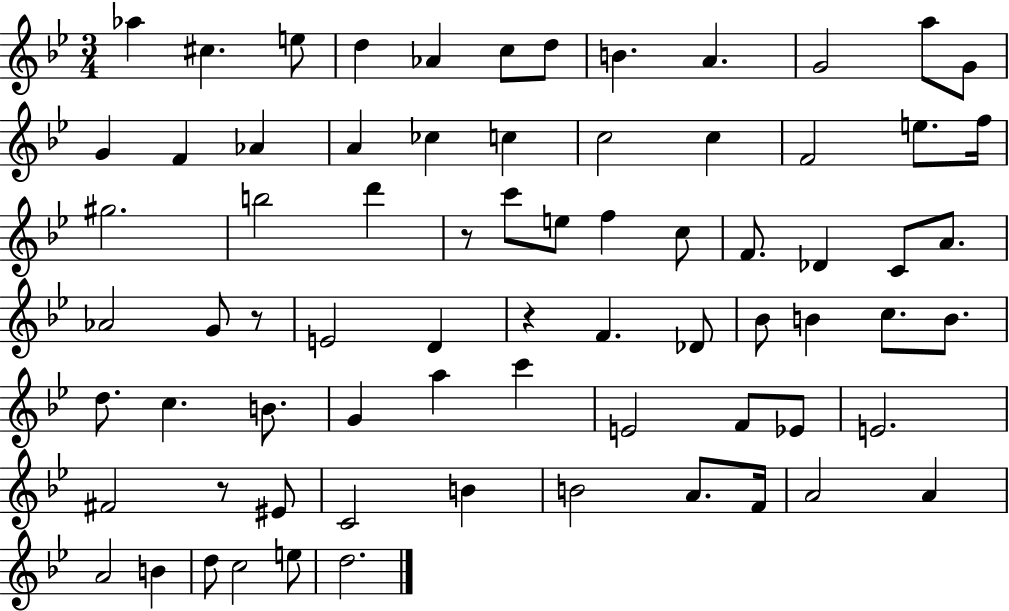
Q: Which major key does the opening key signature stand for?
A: Bb major